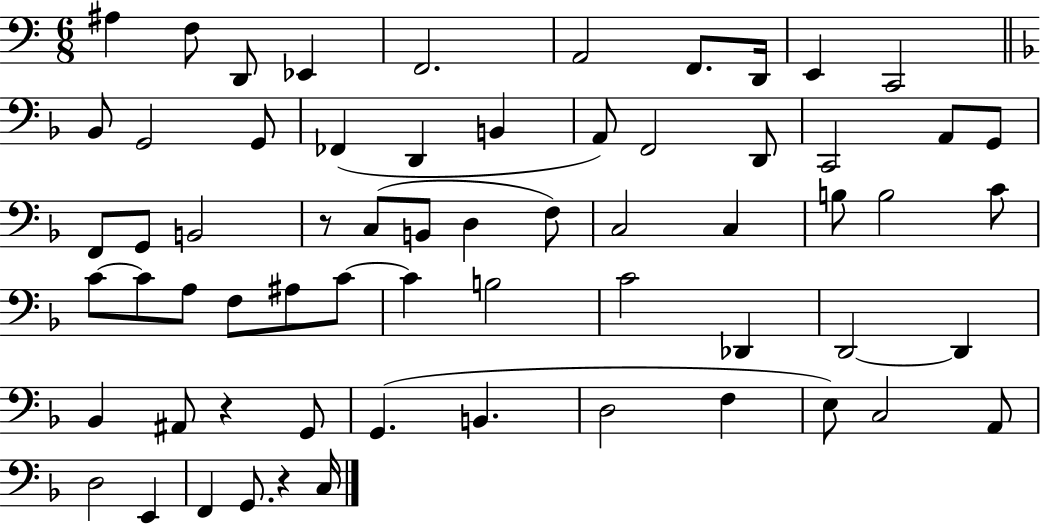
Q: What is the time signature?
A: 6/8